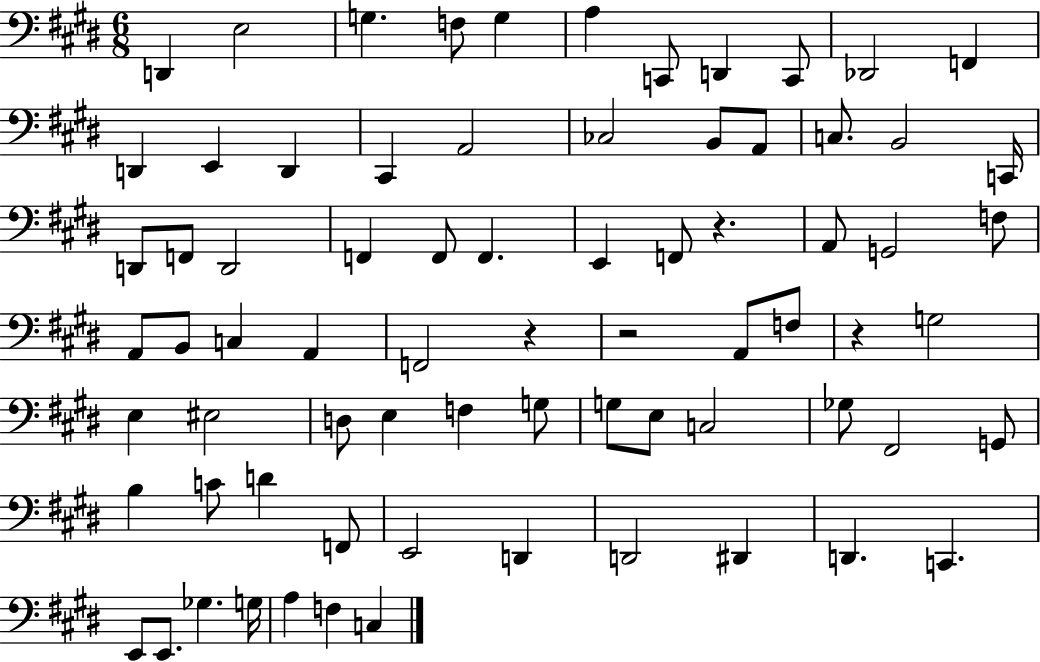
D2/q E3/h G3/q. F3/e G3/q A3/q C2/e D2/q C2/e Db2/h F2/q D2/q E2/q D2/q C#2/q A2/h Cb3/h B2/e A2/e C3/e. B2/h C2/s D2/e F2/e D2/h F2/q F2/e F2/q. E2/q F2/e R/q. A2/e G2/h F3/e A2/e B2/e C3/q A2/q F2/h R/q R/h A2/e F3/e R/q G3/h E3/q E#3/h D3/e E3/q F3/q G3/e G3/e E3/e C3/h Gb3/e F#2/h G2/e B3/q C4/e D4/q F2/e E2/h D2/q D2/h D#2/q D2/q. C2/q. E2/e E2/e. Gb3/q. G3/s A3/q F3/q C3/q